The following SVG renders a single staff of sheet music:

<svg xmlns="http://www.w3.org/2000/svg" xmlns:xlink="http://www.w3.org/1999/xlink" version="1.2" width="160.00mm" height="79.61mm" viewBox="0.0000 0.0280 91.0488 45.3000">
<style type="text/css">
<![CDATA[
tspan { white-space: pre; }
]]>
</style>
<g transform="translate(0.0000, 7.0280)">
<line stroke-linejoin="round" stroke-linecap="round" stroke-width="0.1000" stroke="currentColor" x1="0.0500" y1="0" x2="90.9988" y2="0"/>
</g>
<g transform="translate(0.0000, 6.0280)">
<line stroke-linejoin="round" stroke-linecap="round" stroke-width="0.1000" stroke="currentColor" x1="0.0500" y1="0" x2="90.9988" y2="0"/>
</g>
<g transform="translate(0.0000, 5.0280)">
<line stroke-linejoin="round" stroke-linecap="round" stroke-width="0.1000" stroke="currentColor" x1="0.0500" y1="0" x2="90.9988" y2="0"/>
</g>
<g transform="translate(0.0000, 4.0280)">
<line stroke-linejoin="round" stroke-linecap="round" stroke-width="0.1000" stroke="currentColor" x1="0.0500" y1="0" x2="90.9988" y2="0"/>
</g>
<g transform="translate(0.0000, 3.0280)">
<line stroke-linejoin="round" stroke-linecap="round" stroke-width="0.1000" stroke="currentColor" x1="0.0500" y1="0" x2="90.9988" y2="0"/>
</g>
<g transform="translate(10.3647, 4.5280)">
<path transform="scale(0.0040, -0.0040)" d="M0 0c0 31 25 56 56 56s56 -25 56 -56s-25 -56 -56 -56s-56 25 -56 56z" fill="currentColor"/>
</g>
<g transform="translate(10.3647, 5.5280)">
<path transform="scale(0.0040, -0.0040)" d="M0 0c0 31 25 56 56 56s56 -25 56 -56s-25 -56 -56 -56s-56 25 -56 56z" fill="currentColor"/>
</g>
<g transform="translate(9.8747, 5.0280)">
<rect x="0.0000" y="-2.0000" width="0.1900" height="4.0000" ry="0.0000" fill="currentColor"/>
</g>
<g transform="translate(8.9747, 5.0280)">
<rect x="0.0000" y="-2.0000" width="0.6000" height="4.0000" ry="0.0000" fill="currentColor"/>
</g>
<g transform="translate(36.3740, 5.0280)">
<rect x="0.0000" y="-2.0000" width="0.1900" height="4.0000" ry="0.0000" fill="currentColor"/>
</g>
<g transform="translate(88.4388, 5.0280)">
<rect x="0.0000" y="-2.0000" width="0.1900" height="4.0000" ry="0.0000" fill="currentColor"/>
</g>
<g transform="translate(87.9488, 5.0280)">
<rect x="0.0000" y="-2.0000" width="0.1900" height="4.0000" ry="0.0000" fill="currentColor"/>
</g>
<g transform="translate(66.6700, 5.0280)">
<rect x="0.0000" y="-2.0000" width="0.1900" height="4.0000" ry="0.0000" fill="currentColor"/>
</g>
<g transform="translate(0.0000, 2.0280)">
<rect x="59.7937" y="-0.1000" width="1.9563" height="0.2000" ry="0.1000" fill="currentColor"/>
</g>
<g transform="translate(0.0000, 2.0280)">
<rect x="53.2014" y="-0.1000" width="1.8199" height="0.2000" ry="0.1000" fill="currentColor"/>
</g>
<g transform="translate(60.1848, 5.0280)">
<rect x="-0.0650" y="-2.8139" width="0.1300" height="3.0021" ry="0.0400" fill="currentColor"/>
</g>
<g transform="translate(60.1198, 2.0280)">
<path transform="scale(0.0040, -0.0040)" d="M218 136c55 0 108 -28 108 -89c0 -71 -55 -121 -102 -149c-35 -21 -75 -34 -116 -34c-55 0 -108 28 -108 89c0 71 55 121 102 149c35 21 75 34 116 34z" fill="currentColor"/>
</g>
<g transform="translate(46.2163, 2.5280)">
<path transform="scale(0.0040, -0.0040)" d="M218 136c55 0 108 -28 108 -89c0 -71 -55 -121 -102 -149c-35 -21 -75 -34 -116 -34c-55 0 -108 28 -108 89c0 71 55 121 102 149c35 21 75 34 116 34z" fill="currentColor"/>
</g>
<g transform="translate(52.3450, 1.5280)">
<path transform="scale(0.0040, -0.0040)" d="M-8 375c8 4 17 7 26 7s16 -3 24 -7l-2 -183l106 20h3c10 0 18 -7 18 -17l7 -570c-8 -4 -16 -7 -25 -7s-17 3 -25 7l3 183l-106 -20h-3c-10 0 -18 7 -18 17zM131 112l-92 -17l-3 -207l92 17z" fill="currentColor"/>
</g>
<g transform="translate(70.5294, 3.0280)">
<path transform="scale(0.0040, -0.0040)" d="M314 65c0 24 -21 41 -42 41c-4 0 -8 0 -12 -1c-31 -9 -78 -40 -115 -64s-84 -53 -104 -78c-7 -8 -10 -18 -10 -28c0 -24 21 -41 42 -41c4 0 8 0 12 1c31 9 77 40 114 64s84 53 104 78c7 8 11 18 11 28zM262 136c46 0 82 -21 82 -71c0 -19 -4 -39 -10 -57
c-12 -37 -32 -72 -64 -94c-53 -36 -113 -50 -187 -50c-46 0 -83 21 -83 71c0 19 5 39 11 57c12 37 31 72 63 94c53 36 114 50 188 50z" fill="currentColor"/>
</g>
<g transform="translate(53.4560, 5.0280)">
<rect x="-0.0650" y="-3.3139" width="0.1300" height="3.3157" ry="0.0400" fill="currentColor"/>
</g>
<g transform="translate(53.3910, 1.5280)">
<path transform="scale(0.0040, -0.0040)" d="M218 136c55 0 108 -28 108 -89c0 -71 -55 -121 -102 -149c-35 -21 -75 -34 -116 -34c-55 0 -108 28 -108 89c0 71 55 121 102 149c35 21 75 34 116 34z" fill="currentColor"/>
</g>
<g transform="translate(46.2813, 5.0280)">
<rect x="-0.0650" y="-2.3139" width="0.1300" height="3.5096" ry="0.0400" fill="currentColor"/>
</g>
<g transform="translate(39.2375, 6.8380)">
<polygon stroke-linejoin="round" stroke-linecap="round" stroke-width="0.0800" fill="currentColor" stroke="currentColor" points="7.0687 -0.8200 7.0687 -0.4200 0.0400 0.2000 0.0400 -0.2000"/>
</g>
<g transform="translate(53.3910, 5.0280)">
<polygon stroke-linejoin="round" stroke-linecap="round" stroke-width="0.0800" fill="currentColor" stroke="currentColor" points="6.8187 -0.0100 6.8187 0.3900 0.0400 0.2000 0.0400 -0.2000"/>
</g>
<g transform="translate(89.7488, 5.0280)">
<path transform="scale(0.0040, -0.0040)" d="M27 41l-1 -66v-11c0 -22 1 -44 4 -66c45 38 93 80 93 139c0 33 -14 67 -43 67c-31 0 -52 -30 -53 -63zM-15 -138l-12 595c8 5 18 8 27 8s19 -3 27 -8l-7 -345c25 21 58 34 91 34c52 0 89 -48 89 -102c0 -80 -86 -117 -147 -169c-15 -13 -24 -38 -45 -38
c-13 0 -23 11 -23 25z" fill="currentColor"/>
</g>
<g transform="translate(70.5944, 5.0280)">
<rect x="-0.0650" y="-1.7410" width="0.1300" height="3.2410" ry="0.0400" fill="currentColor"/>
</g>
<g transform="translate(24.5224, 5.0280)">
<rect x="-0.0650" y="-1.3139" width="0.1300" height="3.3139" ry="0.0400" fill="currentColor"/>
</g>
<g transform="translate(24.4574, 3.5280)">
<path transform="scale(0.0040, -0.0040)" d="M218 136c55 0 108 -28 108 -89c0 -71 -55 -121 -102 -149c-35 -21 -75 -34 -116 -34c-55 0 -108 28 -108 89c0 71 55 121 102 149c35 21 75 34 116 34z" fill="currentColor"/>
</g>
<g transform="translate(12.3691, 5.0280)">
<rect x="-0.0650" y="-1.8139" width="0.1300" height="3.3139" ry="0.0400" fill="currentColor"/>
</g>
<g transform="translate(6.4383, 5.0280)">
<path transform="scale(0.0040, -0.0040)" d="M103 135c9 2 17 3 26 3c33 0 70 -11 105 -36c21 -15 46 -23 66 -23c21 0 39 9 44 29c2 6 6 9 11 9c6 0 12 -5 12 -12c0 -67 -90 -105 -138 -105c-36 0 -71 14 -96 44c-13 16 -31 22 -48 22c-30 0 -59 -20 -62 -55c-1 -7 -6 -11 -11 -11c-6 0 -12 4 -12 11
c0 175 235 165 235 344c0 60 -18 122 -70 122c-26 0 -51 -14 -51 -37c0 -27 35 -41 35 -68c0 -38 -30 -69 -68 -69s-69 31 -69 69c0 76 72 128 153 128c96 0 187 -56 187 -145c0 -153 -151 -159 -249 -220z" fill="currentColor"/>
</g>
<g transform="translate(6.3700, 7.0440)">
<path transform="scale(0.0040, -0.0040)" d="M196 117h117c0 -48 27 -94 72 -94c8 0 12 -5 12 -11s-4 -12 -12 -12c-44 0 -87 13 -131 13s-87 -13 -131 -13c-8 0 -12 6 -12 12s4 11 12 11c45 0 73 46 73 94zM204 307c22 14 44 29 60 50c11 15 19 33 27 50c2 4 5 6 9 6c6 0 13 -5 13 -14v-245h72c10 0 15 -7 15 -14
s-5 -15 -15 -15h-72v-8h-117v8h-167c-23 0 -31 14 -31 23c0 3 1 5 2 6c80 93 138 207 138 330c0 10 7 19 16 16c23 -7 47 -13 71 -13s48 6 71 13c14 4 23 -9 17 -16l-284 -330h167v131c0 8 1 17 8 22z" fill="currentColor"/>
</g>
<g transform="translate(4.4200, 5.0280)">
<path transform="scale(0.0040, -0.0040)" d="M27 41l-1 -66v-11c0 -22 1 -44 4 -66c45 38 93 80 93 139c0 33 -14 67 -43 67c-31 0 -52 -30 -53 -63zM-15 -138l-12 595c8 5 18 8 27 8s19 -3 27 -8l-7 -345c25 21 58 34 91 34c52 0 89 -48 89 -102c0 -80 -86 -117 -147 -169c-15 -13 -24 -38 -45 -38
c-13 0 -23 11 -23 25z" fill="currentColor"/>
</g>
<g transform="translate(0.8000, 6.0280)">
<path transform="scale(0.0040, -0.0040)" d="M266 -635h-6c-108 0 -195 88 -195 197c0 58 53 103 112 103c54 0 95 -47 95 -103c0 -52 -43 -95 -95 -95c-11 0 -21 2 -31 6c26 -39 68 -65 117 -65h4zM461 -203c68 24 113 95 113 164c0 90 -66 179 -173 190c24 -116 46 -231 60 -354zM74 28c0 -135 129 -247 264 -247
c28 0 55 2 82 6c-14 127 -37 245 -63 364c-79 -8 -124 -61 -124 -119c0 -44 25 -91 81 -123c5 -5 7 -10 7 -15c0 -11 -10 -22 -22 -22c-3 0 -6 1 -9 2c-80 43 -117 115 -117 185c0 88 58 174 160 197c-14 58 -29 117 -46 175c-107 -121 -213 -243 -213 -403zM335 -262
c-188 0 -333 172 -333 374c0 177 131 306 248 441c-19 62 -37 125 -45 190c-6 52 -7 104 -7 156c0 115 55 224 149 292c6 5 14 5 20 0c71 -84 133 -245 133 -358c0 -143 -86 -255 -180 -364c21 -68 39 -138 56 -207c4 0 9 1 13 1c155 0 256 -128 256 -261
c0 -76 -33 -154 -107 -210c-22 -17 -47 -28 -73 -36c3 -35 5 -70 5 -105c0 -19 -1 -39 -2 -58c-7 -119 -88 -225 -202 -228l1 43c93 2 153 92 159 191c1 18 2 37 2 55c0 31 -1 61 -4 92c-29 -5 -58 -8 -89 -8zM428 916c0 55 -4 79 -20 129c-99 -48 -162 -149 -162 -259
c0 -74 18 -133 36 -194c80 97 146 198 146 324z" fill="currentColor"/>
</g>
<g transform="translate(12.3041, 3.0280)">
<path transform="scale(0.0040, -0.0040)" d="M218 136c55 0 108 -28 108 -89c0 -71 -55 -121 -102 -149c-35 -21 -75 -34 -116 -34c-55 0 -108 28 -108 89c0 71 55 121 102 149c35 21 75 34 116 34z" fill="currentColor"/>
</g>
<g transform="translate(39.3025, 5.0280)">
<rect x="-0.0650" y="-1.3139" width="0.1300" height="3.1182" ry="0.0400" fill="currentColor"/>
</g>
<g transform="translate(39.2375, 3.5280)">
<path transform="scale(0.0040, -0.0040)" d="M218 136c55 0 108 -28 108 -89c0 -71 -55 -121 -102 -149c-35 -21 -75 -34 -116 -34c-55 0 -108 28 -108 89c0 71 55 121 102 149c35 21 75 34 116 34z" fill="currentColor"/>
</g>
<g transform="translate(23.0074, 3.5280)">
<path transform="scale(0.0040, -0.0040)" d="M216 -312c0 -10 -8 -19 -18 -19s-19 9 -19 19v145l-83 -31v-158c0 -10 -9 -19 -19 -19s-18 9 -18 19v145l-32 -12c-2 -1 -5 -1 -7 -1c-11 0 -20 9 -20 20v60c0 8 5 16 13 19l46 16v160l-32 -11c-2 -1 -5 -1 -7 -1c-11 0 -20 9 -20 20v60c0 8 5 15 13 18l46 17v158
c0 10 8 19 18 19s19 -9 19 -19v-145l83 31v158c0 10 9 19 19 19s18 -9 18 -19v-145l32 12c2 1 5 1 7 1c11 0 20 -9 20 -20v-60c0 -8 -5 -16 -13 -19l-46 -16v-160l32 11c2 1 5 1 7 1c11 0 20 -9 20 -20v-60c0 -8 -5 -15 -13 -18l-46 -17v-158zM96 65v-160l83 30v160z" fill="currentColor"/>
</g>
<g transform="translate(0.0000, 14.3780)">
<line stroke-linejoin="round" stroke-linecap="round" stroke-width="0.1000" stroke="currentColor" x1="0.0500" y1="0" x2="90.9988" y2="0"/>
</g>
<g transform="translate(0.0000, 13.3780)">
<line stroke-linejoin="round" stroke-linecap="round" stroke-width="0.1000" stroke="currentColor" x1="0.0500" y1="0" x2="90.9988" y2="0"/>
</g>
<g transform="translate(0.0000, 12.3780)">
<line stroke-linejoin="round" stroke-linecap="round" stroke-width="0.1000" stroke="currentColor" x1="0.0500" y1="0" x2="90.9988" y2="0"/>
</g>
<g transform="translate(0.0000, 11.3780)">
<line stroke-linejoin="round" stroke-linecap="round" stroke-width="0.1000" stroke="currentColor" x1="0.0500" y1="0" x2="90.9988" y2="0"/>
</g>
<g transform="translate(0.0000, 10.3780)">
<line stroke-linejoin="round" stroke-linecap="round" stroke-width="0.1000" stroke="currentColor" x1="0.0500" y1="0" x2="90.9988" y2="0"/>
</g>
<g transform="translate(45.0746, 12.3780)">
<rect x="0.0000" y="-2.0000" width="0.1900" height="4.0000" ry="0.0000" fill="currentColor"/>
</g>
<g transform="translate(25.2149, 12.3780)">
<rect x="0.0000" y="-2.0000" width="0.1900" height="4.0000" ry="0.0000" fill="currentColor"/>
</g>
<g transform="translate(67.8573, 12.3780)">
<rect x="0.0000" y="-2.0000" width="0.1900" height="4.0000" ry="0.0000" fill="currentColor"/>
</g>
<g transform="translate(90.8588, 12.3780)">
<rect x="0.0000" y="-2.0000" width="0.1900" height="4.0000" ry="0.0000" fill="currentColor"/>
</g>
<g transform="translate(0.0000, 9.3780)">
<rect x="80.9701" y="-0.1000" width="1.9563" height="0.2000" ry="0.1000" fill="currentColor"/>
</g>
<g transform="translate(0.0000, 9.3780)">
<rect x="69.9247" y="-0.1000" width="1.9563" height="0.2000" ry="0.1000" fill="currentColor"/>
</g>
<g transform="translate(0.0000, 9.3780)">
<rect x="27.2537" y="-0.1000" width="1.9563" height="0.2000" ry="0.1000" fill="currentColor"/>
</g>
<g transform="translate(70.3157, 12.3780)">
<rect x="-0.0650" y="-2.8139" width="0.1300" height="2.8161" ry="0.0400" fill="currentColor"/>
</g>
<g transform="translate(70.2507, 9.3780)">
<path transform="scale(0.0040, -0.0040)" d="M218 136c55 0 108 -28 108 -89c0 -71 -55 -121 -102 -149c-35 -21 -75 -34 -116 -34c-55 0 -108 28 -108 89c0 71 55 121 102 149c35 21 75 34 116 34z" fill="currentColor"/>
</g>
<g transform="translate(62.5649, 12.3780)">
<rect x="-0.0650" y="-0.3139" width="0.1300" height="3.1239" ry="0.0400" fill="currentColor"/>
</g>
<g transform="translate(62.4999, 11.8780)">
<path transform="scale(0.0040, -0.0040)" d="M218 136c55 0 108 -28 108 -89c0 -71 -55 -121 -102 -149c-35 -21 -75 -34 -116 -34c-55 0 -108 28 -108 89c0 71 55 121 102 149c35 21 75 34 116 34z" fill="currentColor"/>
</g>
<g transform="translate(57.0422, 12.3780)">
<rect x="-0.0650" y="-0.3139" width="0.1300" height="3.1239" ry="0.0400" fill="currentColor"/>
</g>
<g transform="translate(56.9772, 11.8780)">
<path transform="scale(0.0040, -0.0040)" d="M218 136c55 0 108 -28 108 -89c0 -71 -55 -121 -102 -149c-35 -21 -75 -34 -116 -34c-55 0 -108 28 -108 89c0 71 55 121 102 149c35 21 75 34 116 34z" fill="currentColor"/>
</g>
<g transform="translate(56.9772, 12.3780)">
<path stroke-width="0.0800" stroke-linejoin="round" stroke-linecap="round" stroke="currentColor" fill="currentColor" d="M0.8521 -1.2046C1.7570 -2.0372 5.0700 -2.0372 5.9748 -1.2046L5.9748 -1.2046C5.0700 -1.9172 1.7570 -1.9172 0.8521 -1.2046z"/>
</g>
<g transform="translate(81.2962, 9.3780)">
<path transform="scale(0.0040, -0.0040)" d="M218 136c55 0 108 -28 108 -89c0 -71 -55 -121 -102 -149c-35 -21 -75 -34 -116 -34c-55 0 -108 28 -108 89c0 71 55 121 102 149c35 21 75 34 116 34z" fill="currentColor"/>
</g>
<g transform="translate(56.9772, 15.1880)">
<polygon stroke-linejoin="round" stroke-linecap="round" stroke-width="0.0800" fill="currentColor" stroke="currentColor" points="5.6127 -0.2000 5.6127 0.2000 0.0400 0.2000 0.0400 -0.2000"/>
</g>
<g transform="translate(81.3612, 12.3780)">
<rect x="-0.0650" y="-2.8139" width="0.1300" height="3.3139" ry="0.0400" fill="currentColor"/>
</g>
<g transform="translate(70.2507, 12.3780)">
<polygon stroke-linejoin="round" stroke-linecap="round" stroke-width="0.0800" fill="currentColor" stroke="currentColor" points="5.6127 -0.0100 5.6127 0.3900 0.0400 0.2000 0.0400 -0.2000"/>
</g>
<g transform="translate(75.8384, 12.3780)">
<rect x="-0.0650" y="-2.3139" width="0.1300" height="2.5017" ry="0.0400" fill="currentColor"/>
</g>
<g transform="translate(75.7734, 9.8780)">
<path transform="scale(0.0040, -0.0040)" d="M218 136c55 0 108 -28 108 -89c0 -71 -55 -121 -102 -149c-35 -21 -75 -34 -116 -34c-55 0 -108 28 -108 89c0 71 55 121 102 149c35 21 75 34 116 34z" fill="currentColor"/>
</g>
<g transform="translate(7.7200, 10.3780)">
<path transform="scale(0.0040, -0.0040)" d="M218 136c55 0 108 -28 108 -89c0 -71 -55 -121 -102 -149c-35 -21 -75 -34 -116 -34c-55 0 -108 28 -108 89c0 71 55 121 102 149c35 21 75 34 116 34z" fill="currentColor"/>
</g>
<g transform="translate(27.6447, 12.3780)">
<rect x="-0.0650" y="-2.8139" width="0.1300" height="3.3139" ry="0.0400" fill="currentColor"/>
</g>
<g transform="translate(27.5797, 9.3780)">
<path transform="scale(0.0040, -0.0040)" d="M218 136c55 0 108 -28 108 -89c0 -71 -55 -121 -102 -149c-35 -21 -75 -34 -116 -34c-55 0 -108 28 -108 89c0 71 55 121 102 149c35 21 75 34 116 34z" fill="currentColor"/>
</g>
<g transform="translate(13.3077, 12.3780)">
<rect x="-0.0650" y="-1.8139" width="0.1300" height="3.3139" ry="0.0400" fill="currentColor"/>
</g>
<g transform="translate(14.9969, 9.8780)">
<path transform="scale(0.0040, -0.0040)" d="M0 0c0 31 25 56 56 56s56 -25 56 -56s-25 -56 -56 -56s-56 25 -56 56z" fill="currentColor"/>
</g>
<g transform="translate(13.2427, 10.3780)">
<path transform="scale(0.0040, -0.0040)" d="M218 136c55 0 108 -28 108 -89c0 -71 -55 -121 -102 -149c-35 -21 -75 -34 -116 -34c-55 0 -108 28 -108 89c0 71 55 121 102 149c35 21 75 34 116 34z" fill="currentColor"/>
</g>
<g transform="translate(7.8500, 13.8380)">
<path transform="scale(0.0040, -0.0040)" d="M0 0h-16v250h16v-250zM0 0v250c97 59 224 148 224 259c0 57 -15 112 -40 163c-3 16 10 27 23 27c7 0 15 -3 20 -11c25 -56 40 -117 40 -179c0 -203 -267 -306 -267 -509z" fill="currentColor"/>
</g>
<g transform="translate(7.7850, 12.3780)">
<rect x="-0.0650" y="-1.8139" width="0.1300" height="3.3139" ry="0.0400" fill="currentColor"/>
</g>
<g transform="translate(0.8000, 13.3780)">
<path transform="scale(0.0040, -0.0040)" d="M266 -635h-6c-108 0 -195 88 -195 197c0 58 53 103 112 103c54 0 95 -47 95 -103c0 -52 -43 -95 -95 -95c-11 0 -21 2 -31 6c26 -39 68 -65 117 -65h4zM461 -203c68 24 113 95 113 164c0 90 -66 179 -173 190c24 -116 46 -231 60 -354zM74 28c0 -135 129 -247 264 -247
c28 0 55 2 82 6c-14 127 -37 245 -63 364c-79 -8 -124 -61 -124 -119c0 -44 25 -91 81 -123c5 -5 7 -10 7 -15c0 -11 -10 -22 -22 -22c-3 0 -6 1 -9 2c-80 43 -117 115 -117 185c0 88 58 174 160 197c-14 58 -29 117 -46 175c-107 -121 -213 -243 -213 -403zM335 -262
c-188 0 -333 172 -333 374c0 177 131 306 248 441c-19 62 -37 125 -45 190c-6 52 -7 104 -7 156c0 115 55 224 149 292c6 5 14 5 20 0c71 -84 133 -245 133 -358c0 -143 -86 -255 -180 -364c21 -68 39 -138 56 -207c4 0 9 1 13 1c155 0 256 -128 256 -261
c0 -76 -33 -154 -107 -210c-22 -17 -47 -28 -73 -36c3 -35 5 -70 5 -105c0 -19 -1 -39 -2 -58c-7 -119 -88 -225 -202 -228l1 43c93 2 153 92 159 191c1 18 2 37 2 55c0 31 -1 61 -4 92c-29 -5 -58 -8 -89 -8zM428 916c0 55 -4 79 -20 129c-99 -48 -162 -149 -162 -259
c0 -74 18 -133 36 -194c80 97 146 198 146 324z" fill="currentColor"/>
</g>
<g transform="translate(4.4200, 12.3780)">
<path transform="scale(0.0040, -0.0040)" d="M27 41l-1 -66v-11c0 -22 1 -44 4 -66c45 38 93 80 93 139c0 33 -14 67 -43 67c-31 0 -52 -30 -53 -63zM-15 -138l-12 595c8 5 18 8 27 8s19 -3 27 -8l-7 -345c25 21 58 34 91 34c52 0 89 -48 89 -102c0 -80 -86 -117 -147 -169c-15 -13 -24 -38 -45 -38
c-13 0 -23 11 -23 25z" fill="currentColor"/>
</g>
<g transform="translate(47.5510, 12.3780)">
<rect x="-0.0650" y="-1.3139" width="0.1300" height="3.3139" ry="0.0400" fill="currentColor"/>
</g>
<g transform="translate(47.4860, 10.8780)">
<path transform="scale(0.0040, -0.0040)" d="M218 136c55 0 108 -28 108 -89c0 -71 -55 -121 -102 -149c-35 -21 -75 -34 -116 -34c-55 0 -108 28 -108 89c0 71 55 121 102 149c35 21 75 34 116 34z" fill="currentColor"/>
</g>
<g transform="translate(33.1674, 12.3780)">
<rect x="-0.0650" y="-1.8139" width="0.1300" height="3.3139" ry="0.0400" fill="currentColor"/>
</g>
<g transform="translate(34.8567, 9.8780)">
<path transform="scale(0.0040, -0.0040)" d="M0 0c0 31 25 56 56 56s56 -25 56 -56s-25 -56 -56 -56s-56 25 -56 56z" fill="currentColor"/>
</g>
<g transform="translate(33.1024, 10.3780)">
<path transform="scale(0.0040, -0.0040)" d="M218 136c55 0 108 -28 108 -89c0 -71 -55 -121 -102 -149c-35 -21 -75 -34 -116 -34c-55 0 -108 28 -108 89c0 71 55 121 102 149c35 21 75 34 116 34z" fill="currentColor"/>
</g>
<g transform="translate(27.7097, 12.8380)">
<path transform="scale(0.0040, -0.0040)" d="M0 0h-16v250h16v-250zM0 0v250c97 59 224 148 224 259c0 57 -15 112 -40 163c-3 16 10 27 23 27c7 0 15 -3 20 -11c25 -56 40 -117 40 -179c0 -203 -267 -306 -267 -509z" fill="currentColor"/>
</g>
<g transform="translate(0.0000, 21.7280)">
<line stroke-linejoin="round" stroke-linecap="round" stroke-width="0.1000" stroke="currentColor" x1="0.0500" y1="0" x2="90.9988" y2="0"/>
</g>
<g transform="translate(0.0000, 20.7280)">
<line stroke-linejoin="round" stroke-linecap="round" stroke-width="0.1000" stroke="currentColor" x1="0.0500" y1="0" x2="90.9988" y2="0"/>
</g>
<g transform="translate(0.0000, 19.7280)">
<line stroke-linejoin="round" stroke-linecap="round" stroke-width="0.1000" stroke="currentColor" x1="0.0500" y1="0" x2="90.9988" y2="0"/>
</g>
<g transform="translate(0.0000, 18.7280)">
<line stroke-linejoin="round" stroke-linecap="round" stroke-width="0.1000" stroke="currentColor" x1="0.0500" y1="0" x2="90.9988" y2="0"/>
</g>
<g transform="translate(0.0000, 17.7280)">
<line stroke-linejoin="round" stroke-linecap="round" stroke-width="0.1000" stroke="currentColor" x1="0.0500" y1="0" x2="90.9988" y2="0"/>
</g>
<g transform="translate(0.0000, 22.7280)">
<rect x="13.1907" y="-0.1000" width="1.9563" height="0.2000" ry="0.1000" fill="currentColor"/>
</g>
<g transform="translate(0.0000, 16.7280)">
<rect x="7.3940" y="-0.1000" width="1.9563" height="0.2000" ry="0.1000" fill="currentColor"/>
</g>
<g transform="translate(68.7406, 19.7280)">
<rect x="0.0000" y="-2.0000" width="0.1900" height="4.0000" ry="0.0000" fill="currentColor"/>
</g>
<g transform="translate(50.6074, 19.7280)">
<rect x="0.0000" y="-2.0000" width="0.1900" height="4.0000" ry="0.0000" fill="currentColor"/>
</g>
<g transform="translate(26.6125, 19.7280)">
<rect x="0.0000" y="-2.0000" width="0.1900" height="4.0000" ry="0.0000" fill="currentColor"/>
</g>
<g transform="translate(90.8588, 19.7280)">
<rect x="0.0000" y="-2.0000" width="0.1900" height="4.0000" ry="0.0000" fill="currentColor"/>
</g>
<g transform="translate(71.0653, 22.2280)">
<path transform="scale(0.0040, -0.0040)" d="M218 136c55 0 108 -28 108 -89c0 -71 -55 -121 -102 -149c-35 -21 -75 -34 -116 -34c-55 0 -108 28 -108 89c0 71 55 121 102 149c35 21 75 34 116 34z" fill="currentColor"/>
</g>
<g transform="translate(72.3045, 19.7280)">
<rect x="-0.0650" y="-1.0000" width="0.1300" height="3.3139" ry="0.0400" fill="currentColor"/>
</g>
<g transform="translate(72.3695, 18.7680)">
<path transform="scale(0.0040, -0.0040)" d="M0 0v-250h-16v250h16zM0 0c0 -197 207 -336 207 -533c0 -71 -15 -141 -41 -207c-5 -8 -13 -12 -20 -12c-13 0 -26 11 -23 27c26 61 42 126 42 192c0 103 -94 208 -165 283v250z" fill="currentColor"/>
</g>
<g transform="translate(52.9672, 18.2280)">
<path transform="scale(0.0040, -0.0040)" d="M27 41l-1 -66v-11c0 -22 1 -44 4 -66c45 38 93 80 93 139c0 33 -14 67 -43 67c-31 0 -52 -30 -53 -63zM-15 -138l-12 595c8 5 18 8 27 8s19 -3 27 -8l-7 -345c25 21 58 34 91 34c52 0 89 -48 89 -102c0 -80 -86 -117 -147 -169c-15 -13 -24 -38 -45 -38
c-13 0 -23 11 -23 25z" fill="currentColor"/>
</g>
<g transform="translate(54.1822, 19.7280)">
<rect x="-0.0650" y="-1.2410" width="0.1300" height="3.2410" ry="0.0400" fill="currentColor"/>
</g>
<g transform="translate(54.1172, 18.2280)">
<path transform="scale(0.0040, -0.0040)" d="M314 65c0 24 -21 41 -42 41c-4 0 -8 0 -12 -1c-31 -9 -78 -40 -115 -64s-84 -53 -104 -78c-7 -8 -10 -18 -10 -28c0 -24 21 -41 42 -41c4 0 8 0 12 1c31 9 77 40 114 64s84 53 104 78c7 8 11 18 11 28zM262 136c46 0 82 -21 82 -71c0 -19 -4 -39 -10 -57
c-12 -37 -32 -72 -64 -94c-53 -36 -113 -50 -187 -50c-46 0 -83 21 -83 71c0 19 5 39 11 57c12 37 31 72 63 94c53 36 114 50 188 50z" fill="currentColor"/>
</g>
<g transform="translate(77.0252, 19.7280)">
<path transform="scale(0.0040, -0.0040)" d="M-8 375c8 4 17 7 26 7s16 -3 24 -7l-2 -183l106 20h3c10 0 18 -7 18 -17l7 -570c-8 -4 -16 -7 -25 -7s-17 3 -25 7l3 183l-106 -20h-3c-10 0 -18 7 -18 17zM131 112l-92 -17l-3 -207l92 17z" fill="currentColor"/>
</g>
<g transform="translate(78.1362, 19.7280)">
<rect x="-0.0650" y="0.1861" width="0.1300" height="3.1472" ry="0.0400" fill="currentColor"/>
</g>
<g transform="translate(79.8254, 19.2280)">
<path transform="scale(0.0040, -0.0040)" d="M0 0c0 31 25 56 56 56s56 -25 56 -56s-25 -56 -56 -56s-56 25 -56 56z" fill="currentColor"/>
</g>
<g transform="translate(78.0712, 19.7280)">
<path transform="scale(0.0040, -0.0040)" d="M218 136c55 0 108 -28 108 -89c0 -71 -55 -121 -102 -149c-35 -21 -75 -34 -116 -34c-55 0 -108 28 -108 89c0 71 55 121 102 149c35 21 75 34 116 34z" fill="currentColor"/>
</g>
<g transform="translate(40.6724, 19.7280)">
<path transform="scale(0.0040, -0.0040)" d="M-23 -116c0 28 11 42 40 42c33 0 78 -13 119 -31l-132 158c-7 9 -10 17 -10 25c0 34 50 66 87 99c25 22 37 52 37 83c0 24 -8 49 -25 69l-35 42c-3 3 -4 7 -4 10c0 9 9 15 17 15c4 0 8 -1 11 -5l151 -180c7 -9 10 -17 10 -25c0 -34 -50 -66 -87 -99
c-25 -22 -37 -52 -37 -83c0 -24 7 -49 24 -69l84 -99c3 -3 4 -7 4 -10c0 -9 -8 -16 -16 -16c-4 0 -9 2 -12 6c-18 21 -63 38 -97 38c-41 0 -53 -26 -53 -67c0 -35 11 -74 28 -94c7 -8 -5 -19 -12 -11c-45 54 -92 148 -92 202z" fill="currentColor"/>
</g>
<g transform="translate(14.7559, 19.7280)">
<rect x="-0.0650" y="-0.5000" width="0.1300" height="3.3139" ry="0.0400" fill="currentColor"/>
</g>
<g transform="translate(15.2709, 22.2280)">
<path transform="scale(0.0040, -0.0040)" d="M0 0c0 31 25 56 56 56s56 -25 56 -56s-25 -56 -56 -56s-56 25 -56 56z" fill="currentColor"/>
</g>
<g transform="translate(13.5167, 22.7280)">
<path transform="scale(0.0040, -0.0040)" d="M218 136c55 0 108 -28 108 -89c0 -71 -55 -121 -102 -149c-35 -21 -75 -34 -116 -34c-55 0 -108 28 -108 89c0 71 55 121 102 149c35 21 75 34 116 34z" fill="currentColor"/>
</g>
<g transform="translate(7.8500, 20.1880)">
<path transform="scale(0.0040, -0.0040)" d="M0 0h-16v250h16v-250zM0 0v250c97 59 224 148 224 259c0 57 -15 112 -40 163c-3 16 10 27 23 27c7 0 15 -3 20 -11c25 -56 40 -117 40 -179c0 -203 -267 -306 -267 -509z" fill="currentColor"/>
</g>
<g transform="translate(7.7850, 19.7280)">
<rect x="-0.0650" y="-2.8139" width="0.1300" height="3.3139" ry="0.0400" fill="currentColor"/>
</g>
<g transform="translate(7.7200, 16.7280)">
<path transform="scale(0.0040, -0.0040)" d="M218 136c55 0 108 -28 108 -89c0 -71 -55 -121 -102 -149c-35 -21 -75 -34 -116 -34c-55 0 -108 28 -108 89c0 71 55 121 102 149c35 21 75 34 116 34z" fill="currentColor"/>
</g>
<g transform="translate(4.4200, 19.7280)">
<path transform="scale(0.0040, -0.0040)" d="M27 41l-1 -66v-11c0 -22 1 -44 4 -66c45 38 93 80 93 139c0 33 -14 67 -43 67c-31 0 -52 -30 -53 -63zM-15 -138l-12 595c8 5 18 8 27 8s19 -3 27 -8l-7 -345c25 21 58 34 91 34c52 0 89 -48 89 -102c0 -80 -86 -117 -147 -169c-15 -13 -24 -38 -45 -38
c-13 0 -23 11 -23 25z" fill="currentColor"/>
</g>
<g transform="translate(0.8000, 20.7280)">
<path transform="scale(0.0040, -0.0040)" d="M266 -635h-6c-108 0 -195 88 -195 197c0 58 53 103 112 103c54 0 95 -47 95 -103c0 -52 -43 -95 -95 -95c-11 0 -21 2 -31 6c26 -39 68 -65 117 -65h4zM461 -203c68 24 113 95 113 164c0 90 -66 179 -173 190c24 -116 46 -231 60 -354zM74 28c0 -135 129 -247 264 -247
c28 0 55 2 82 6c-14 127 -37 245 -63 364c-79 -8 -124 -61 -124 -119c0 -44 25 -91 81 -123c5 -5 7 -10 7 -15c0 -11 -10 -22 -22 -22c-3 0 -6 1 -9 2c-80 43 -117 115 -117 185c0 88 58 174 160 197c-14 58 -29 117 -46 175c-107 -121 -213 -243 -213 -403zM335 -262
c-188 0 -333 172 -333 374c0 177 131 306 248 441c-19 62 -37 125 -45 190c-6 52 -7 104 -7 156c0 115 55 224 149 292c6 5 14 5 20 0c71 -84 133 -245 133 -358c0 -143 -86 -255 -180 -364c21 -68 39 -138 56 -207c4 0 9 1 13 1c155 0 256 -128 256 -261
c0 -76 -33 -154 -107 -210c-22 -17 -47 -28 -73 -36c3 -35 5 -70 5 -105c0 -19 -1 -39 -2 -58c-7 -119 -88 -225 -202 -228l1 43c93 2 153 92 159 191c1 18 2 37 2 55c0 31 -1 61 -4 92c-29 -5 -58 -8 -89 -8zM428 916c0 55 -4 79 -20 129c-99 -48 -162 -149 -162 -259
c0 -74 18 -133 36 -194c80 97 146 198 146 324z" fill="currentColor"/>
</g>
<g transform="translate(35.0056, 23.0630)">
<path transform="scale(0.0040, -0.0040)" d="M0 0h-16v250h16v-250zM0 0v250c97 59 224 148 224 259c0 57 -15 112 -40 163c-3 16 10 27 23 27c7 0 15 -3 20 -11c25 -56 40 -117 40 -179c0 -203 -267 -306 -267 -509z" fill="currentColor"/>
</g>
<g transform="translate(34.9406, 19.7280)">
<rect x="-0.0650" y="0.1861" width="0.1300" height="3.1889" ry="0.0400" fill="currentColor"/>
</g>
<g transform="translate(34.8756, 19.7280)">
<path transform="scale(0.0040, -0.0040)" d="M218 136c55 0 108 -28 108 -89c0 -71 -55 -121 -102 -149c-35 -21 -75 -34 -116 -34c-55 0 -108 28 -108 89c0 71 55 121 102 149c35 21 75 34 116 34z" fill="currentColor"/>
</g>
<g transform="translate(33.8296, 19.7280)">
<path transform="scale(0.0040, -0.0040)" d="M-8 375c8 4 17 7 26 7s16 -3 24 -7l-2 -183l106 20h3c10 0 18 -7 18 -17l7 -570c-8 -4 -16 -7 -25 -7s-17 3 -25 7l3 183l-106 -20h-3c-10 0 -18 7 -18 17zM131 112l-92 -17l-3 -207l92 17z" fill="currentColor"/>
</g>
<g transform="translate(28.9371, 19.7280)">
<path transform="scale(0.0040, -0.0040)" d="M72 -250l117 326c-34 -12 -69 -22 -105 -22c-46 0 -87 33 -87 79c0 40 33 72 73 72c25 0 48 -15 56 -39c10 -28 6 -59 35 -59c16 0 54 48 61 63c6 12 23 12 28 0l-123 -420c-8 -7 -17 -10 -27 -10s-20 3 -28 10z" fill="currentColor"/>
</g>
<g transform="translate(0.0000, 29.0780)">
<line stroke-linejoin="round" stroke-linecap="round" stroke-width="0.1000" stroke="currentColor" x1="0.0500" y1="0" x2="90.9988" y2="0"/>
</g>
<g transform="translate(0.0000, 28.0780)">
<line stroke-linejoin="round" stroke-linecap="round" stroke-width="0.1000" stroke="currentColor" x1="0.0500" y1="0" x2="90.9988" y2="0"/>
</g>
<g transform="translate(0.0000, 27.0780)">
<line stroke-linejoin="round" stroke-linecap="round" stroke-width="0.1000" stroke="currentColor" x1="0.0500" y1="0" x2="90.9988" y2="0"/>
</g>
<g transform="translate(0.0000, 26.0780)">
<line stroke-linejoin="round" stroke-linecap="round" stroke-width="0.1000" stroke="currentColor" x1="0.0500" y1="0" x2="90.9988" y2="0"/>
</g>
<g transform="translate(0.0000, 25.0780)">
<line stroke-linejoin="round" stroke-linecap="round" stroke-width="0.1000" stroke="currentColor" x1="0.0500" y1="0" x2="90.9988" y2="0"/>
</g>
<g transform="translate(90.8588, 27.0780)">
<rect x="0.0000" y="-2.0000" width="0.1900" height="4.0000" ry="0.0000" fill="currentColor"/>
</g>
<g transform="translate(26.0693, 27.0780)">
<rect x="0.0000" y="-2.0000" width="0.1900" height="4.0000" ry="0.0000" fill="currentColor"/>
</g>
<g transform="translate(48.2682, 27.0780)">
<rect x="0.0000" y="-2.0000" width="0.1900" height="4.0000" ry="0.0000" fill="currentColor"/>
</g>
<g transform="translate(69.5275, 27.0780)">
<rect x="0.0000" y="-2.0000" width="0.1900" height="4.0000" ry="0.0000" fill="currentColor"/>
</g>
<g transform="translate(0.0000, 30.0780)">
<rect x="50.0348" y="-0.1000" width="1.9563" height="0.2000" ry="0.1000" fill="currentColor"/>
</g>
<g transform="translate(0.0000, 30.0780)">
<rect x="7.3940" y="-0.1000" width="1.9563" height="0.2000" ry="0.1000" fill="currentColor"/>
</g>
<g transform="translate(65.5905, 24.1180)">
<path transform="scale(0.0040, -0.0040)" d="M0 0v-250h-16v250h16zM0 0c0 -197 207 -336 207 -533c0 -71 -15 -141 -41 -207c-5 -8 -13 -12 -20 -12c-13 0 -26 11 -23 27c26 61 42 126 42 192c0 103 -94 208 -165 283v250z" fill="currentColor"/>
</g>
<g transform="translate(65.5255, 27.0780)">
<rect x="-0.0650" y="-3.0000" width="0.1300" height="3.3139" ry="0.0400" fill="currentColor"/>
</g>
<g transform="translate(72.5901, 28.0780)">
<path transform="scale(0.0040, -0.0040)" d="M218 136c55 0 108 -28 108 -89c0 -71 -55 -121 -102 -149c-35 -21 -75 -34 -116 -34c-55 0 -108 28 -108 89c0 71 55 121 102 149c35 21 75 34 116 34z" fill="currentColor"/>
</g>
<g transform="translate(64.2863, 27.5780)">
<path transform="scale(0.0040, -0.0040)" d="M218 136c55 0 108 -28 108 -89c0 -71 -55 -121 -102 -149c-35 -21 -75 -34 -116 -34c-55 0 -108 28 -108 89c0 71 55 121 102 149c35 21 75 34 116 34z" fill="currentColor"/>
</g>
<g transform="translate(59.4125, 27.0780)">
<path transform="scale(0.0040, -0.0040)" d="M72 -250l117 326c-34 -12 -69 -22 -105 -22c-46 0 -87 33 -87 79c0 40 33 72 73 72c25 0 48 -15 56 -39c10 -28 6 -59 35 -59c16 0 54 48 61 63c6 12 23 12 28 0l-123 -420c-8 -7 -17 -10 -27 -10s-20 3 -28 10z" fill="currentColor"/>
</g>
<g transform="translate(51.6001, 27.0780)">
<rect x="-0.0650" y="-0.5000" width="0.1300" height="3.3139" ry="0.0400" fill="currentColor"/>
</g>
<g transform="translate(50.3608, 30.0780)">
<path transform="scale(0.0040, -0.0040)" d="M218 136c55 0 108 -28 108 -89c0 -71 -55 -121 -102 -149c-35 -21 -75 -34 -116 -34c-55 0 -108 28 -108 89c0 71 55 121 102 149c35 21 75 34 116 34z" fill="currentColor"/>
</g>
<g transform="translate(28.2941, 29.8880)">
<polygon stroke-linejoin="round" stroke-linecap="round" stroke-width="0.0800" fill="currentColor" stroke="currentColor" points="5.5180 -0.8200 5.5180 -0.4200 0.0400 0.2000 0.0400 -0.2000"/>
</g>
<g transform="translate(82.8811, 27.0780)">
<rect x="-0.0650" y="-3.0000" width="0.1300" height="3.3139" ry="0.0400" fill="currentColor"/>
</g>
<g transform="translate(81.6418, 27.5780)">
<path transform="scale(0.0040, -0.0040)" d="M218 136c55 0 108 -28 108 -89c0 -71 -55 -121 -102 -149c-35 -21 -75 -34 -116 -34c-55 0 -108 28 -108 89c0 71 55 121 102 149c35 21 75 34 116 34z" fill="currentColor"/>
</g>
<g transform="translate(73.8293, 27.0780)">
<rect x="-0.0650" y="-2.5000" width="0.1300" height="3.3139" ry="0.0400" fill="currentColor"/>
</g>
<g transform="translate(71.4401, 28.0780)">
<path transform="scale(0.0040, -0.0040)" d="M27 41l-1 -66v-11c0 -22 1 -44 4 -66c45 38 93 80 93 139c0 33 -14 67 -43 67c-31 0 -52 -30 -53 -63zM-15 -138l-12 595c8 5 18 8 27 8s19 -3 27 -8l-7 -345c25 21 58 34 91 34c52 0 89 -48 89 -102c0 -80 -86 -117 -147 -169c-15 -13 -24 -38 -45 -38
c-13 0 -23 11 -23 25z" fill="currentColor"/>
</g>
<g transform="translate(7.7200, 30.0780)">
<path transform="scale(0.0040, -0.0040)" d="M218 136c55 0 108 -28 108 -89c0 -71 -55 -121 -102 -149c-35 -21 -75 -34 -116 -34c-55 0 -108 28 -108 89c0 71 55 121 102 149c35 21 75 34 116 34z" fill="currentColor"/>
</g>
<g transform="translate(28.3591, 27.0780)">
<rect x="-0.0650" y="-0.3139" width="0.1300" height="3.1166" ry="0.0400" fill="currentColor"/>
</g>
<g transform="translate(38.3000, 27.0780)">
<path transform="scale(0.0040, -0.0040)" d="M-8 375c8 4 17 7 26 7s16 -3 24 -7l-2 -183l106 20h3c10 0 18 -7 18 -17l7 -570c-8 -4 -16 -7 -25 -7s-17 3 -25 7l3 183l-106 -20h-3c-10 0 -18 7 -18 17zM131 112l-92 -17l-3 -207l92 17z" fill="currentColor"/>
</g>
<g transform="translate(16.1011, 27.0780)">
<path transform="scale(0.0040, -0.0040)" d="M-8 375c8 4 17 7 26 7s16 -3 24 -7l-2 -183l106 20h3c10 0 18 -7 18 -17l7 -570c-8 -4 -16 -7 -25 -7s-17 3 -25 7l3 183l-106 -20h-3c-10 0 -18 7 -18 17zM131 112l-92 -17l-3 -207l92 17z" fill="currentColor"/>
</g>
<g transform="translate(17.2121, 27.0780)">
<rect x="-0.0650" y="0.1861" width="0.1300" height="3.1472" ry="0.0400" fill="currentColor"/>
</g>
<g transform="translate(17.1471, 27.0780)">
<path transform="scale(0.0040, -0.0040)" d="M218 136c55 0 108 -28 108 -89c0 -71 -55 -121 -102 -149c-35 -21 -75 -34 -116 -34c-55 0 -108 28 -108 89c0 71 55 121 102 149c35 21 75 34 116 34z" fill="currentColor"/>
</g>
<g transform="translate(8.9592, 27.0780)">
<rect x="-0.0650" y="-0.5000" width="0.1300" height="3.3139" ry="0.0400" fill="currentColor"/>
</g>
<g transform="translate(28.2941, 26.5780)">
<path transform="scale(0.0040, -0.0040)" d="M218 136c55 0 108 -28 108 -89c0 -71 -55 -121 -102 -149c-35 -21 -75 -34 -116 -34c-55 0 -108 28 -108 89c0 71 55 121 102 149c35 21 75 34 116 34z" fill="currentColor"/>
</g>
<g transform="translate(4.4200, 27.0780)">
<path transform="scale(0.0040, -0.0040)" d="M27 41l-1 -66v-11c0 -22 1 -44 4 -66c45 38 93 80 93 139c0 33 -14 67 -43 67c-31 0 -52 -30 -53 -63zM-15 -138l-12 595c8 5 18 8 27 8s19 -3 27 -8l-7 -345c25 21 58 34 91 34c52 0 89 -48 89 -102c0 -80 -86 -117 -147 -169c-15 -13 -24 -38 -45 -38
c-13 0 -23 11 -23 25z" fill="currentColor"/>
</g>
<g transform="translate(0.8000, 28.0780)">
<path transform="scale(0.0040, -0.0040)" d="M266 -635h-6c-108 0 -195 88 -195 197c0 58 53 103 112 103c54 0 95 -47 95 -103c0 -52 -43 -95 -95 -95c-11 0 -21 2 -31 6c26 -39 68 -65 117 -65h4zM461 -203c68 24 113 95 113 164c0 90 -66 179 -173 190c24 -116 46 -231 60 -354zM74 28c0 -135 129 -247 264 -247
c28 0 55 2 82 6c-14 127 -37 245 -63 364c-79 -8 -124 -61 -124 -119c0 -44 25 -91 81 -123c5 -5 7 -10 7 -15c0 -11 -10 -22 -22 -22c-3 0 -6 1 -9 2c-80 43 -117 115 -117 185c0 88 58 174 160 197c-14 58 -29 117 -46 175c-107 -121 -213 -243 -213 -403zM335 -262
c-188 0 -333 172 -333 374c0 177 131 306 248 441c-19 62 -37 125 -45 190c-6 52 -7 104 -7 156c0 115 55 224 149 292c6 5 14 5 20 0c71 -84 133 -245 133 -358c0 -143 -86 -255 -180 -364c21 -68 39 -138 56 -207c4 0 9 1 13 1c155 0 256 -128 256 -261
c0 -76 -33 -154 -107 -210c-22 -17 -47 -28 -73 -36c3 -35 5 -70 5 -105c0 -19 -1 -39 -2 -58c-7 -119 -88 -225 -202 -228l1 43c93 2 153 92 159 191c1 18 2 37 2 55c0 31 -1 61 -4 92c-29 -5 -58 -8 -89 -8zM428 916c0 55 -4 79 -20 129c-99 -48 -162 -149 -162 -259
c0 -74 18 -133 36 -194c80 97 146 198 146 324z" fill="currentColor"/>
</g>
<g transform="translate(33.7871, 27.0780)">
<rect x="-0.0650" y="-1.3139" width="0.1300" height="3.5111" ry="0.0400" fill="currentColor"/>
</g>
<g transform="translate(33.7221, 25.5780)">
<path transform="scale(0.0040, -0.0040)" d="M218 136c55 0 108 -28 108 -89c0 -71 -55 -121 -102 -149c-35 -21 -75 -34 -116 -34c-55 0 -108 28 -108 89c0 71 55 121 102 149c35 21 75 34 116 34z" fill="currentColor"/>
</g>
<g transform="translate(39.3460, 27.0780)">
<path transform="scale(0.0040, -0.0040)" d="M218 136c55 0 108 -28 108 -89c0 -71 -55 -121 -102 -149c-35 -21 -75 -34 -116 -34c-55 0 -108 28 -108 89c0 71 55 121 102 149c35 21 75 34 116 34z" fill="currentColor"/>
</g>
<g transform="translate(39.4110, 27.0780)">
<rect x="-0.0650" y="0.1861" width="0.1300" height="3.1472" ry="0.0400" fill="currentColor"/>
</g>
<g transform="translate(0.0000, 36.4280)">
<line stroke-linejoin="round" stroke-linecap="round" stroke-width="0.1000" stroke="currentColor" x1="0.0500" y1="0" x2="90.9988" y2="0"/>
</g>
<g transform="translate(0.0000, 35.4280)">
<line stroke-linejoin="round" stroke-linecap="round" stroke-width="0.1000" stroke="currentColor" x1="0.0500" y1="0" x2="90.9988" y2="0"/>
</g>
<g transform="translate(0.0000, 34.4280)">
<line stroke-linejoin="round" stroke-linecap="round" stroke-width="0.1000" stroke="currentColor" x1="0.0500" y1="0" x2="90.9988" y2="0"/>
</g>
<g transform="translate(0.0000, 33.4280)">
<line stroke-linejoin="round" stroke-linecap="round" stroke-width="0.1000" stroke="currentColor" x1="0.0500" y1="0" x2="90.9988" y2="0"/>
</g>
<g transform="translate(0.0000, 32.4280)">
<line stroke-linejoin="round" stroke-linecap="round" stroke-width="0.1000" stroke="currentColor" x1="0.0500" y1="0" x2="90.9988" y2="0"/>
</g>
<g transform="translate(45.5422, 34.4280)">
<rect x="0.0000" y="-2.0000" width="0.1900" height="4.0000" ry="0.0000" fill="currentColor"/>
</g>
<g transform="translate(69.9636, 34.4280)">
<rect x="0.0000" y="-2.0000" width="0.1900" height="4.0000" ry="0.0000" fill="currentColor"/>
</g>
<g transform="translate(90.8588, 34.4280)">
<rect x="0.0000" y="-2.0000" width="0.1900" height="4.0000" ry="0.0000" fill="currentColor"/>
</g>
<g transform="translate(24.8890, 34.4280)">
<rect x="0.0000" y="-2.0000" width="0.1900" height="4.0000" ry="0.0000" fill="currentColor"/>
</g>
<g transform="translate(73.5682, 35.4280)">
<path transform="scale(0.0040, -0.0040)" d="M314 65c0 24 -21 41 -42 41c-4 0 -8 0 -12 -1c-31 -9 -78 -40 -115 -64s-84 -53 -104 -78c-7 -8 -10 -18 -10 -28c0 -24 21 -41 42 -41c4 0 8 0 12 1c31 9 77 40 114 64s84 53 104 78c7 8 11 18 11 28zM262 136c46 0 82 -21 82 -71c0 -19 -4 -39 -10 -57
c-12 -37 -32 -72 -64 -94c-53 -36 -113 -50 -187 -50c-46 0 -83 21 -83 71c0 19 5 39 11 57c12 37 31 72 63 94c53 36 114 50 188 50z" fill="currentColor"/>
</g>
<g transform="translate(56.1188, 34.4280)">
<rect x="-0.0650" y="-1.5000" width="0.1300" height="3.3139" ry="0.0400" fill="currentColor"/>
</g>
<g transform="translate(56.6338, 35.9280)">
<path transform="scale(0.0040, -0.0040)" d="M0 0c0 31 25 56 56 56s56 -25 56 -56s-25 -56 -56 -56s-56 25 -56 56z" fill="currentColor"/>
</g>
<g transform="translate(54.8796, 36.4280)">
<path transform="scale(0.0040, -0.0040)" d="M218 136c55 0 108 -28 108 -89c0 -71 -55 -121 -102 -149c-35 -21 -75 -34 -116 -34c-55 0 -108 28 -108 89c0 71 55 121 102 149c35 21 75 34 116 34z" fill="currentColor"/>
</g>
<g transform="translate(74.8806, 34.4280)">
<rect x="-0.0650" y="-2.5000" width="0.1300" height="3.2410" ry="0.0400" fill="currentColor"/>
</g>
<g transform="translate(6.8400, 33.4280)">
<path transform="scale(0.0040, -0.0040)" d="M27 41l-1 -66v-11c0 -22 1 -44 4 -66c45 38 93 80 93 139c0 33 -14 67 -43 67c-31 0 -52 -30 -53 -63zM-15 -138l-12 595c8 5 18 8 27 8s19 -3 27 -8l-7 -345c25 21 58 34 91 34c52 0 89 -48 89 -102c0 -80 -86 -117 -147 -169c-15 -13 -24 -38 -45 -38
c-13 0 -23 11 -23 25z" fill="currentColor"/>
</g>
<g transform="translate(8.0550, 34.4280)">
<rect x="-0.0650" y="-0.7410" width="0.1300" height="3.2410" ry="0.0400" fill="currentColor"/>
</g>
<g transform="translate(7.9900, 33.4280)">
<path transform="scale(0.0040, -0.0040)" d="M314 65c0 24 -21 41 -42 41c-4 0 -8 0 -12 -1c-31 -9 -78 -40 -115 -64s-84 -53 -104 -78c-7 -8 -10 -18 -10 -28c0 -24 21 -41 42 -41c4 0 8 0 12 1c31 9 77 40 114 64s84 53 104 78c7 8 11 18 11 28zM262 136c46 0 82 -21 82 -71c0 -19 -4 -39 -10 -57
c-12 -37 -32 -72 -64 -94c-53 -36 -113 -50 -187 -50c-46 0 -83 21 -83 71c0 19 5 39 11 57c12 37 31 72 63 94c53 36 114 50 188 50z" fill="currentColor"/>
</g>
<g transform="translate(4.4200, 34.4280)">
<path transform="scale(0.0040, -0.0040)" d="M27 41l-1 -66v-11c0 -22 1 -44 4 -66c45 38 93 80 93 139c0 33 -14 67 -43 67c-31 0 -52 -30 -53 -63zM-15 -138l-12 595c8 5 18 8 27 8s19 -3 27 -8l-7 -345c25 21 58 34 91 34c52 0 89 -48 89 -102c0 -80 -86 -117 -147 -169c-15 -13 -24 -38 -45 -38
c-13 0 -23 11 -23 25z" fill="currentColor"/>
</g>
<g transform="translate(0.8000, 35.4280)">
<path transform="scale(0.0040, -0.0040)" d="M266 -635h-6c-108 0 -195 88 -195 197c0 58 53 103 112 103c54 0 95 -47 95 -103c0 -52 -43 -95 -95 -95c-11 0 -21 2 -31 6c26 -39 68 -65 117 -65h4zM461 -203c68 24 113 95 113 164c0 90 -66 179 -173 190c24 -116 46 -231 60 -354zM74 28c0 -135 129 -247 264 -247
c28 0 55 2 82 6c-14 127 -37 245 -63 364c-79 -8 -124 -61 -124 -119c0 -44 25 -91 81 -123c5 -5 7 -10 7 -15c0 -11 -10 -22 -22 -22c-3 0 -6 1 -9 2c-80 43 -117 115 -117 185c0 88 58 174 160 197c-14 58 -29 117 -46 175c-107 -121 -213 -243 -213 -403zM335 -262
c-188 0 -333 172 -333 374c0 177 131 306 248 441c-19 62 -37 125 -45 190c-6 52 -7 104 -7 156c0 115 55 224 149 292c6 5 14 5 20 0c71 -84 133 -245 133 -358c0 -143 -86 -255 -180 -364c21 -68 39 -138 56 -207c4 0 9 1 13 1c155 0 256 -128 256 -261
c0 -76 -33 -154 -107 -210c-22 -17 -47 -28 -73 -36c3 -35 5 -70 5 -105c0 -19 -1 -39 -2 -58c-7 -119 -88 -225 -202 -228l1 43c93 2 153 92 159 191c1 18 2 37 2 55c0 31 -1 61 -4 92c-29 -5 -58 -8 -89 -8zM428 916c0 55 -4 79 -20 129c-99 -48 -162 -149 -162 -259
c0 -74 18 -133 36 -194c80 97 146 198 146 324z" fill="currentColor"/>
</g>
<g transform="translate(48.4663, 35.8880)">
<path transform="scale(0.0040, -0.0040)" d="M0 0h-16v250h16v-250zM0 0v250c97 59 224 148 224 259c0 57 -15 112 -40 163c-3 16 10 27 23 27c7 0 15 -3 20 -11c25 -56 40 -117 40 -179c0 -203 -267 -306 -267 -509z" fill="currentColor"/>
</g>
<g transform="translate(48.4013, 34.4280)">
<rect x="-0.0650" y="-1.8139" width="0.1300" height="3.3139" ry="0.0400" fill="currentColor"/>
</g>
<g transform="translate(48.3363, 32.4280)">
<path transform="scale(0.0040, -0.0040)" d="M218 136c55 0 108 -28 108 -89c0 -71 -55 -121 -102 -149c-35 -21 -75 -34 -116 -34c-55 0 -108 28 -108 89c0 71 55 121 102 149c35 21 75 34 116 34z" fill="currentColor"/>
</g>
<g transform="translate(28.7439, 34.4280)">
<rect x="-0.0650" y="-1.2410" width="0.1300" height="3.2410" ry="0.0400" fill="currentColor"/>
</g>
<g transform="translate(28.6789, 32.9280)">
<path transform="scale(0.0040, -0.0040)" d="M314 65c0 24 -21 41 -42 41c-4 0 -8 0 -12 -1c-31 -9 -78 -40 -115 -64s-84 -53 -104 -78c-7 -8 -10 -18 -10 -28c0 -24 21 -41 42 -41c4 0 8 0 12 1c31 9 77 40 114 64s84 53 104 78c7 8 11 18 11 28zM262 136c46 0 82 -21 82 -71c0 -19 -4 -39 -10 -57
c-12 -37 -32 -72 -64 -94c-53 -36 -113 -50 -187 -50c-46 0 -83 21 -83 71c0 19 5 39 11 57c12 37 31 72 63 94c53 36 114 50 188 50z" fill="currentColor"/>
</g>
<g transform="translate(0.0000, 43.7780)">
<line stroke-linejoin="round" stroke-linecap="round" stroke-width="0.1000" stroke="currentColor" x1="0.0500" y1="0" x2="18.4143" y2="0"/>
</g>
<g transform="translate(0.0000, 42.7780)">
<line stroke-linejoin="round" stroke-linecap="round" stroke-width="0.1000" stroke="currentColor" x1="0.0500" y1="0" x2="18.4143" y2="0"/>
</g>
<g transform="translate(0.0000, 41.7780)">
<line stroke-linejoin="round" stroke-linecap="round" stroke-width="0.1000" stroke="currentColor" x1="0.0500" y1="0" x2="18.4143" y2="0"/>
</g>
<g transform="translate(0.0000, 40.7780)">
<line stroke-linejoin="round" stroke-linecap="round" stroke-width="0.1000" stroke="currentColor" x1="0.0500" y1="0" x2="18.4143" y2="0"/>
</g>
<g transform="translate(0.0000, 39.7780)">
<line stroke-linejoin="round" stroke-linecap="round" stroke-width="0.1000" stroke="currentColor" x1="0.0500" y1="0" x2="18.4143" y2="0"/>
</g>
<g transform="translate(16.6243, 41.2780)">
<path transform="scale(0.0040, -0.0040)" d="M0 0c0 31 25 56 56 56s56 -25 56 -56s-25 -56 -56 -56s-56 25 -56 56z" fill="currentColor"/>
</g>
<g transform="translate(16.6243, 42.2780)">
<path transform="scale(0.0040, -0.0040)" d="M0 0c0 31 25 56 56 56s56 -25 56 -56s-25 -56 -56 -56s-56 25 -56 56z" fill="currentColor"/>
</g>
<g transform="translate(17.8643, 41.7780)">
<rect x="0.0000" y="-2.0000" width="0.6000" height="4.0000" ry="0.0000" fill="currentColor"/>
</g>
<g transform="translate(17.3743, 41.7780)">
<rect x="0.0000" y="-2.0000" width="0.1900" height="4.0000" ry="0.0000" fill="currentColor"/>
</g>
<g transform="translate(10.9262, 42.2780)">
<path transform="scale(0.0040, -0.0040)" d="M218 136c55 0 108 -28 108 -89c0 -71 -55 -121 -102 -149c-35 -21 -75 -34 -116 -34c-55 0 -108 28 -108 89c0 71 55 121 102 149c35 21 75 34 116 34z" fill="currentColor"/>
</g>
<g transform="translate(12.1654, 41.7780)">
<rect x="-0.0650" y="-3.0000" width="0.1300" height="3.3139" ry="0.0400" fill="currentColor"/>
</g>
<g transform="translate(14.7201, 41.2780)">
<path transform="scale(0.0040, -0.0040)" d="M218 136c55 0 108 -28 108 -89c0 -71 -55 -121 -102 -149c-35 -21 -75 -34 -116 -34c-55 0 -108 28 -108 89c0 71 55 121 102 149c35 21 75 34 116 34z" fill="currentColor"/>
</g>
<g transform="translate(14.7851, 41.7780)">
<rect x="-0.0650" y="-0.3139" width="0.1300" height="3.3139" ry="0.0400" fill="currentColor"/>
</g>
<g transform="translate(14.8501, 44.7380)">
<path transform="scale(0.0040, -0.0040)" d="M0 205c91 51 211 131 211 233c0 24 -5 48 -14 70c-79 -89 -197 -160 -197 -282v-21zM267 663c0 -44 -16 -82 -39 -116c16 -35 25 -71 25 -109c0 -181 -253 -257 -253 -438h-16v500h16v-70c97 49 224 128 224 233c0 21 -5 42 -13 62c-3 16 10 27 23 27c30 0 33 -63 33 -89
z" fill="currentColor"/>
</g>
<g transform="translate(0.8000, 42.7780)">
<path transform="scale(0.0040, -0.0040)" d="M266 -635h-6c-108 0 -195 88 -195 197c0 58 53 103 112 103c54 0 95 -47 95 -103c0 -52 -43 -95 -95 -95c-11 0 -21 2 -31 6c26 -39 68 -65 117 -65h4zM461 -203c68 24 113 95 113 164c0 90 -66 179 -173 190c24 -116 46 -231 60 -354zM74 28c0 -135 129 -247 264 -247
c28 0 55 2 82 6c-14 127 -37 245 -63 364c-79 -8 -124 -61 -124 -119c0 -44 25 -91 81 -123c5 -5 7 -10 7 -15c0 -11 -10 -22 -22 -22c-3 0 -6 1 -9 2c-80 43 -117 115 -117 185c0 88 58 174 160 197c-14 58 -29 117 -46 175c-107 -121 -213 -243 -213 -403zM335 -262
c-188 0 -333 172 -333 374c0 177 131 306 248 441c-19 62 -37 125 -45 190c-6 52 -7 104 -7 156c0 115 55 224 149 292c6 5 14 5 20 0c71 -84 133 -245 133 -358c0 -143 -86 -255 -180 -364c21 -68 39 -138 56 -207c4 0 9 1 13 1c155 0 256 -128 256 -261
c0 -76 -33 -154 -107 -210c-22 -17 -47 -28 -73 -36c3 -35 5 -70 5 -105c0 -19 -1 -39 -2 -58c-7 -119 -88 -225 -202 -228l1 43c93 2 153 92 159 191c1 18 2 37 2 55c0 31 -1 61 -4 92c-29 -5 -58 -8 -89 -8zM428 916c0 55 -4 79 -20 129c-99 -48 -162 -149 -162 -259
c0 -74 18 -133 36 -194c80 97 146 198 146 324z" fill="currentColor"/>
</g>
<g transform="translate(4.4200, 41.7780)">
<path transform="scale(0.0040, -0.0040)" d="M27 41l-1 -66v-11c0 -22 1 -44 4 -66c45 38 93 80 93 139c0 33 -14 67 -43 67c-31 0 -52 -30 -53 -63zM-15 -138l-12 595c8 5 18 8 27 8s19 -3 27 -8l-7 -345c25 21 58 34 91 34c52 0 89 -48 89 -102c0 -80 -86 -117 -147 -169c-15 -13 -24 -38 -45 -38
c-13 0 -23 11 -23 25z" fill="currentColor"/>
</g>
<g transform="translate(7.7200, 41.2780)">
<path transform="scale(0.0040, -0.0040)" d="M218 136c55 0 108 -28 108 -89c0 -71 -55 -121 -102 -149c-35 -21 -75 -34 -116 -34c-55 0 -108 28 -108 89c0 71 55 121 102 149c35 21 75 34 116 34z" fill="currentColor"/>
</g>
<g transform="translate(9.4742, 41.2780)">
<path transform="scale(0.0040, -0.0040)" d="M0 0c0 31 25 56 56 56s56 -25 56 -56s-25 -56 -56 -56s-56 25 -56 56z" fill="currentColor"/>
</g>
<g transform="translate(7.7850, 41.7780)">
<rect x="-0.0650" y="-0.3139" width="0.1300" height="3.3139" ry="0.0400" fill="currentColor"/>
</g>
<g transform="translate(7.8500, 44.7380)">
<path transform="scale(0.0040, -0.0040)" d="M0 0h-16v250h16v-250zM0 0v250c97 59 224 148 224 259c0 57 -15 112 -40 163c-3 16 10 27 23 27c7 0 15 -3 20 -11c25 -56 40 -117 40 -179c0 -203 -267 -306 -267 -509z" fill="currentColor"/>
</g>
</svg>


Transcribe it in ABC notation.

X:1
T:
M:2/4
L:1/8
K:F
|: f2 ^e2 | e g =b a | f4 ||
K:F
f f3 | a f3 | e2 c- c | a g a2 |
a C3 | z =B z2 | _e4 | D =B3 |
C2 =B2 | c e =B2 | C2 z A | _G2 A2 |
_d4 | e4 | f E3 | G4 |
c3/2 A2 c/2 :|